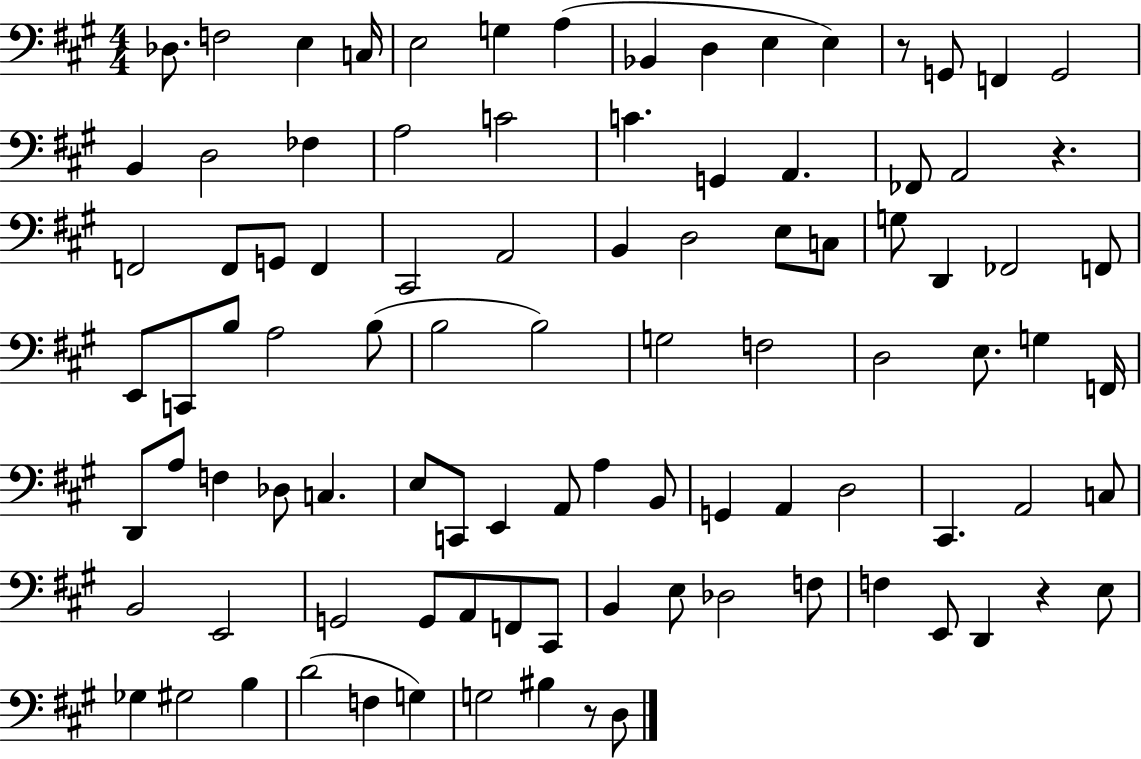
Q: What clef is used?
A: bass